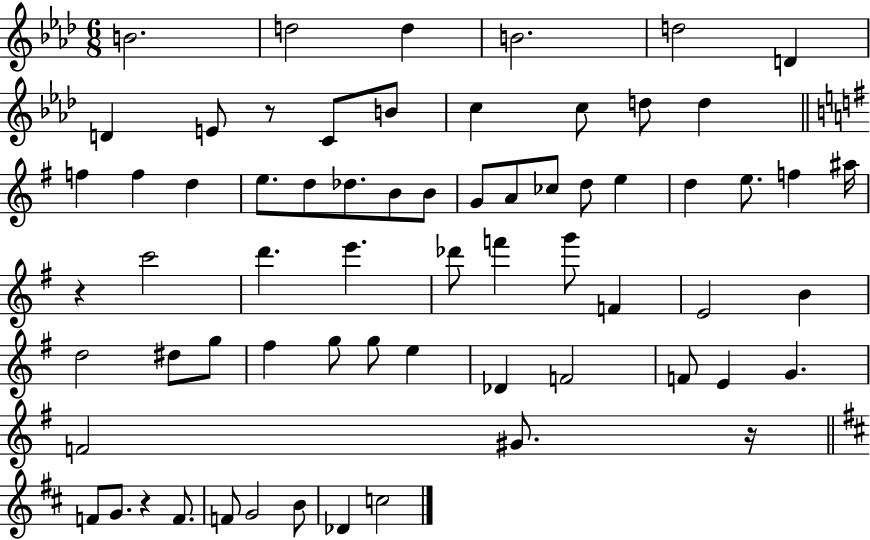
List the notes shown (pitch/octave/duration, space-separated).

B4/h. D5/h D5/q B4/h. D5/h D4/q D4/q E4/e R/e C4/e B4/e C5/q C5/e D5/e D5/q F5/q F5/q D5/q E5/e. D5/e Db5/e. B4/e B4/e G4/e A4/e Cb5/e D5/e E5/q D5/q E5/e. F5/q A#5/s R/q C6/h D6/q. E6/q. Db6/e F6/q G6/e F4/q E4/h B4/q D5/h D#5/e G5/e F#5/q G5/e G5/e E5/q Db4/q F4/h F4/e E4/q G4/q. F4/h G#4/e. R/s F4/e G4/e. R/q F4/e. F4/e G4/h B4/e Db4/q C5/h